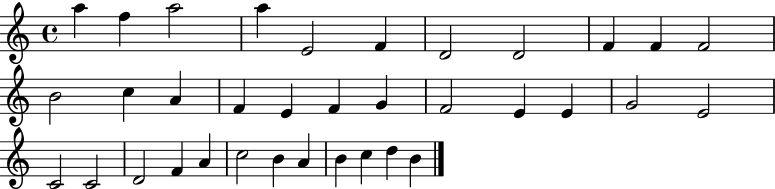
{
  \clef treble
  \time 4/4
  \defaultTimeSignature
  \key c \major
  a''4 f''4 a''2 | a''4 e'2 f'4 | d'2 d'2 | f'4 f'4 f'2 | \break b'2 c''4 a'4 | f'4 e'4 f'4 g'4 | f'2 e'4 e'4 | g'2 e'2 | \break c'2 c'2 | d'2 f'4 a'4 | c''2 b'4 a'4 | b'4 c''4 d''4 b'4 | \break \bar "|."
}